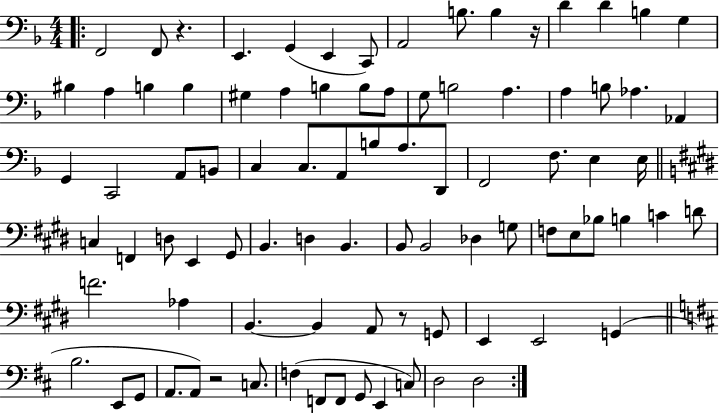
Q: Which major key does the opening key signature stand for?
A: F major